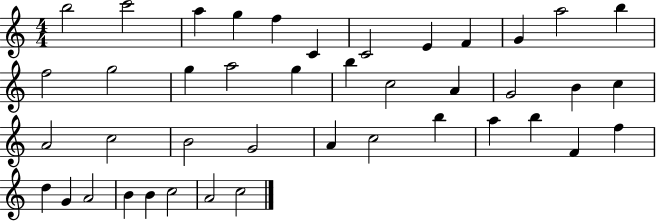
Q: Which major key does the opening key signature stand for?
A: C major